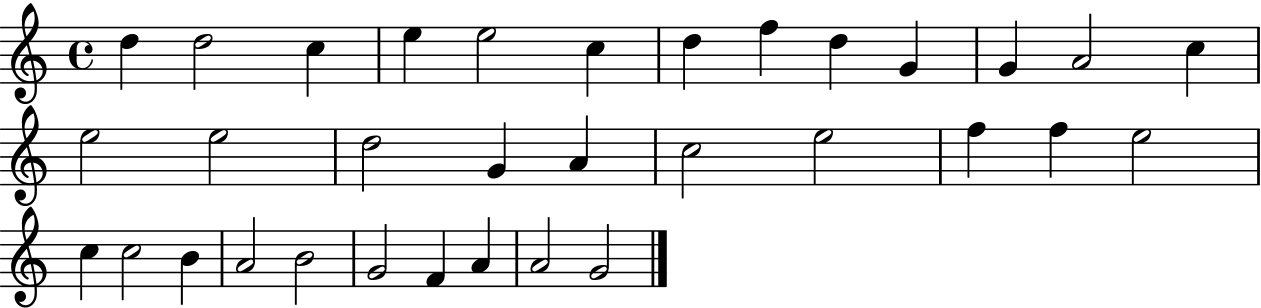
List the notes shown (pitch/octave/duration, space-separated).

D5/q D5/h C5/q E5/q E5/h C5/q D5/q F5/q D5/q G4/q G4/q A4/h C5/q E5/h E5/h D5/h G4/q A4/q C5/h E5/h F5/q F5/q E5/h C5/q C5/h B4/q A4/h B4/h G4/h F4/q A4/q A4/h G4/h